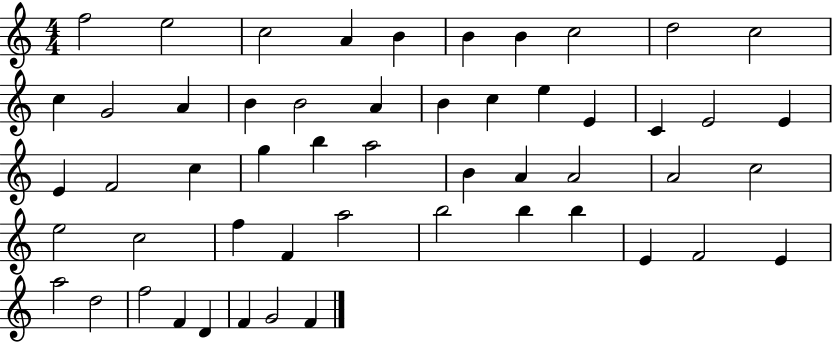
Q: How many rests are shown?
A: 0